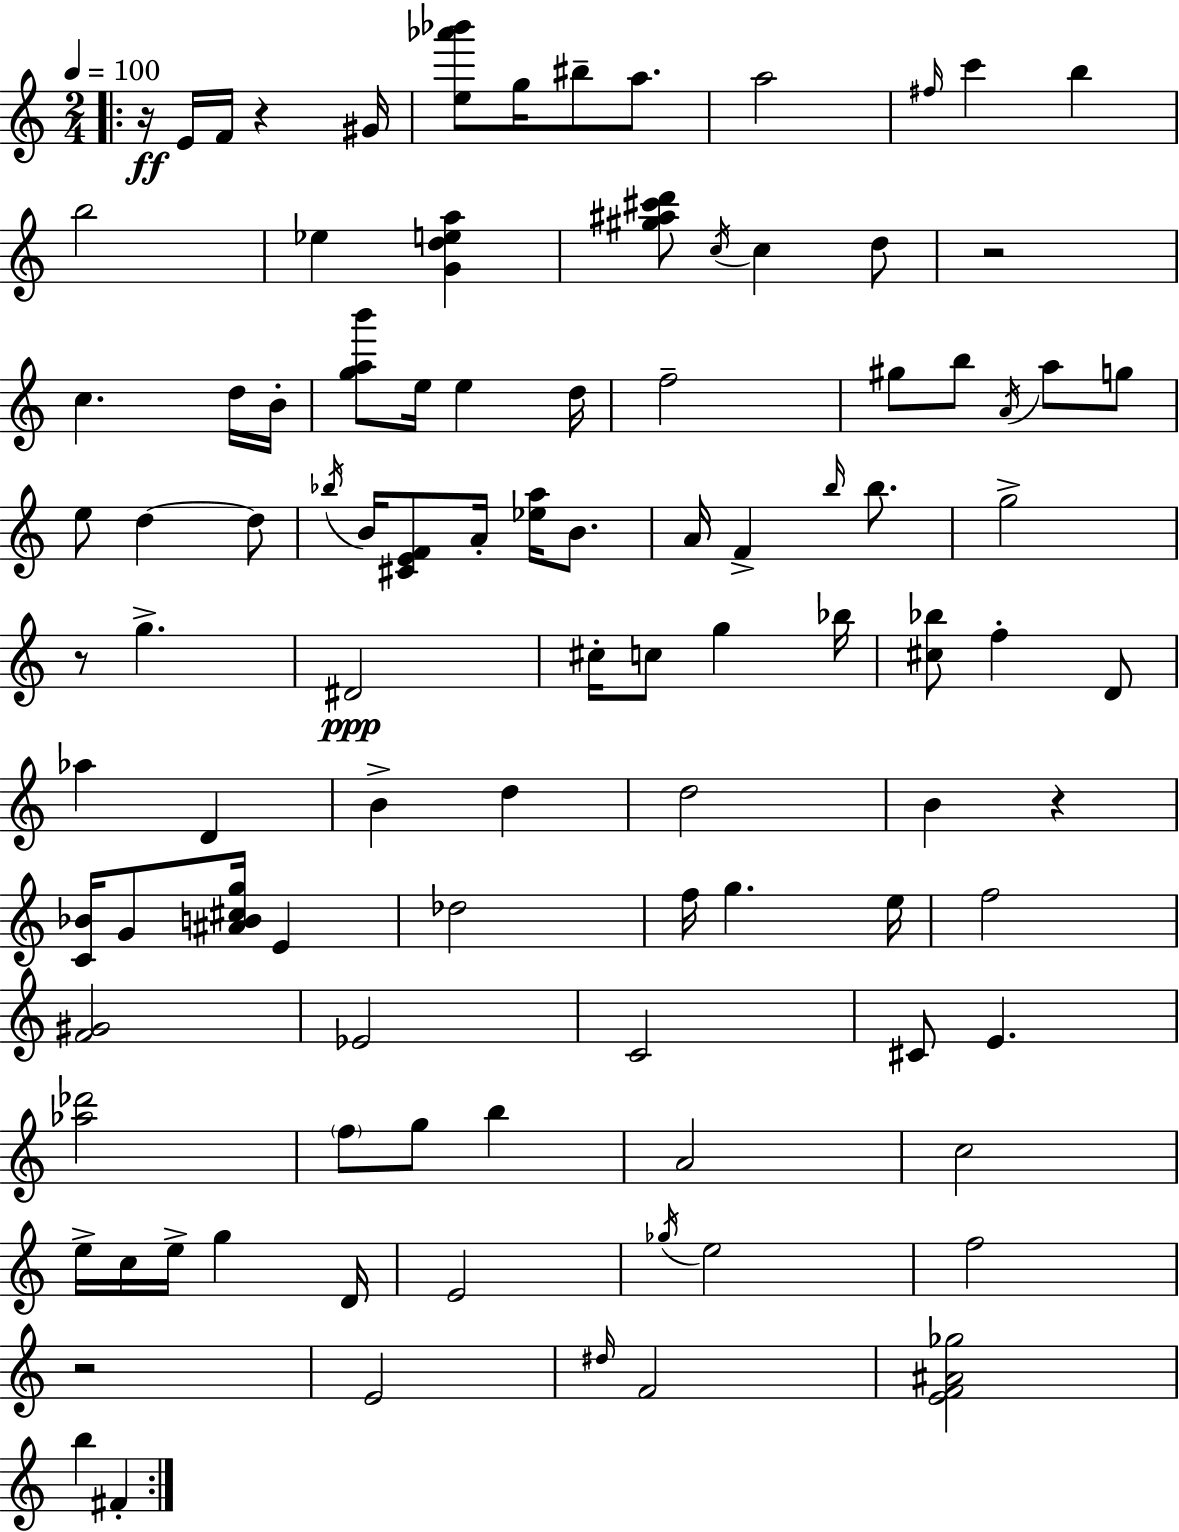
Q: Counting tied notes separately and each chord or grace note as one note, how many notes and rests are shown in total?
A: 101